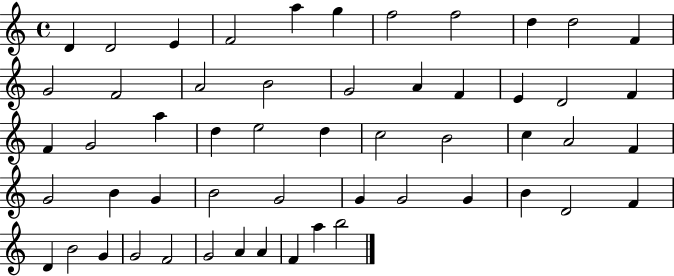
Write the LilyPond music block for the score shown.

{
  \clef treble
  \time 4/4
  \defaultTimeSignature
  \key c \major
  d'4 d'2 e'4 | f'2 a''4 g''4 | f''2 f''2 | d''4 d''2 f'4 | \break g'2 f'2 | a'2 b'2 | g'2 a'4 f'4 | e'4 d'2 f'4 | \break f'4 g'2 a''4 | d''4 e''2 d''4 | c''2 b'2 | c''4 a'2 f'4 | \break g'2 b'4 g'4 | b'2 g'2 | g'4 g'2 g'4 | b'4 d'2 f'4 | \break d'4 b'2 g'4 | g'2 f'2 | g'2 a'4 a'4 | f'4 a''4 b''2 | \break \bar "|."
}